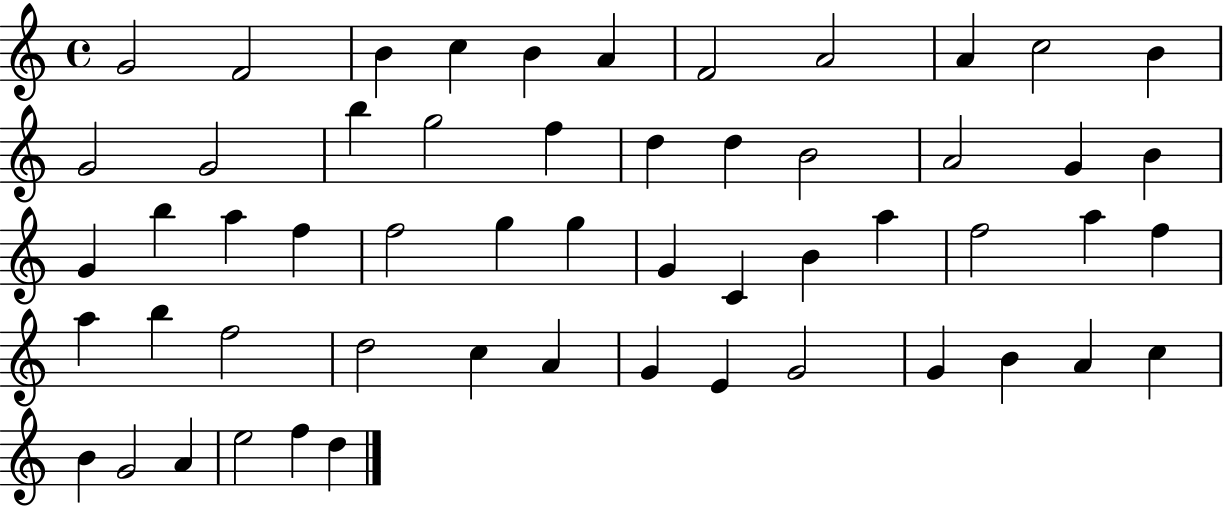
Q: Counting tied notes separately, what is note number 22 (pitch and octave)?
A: B4